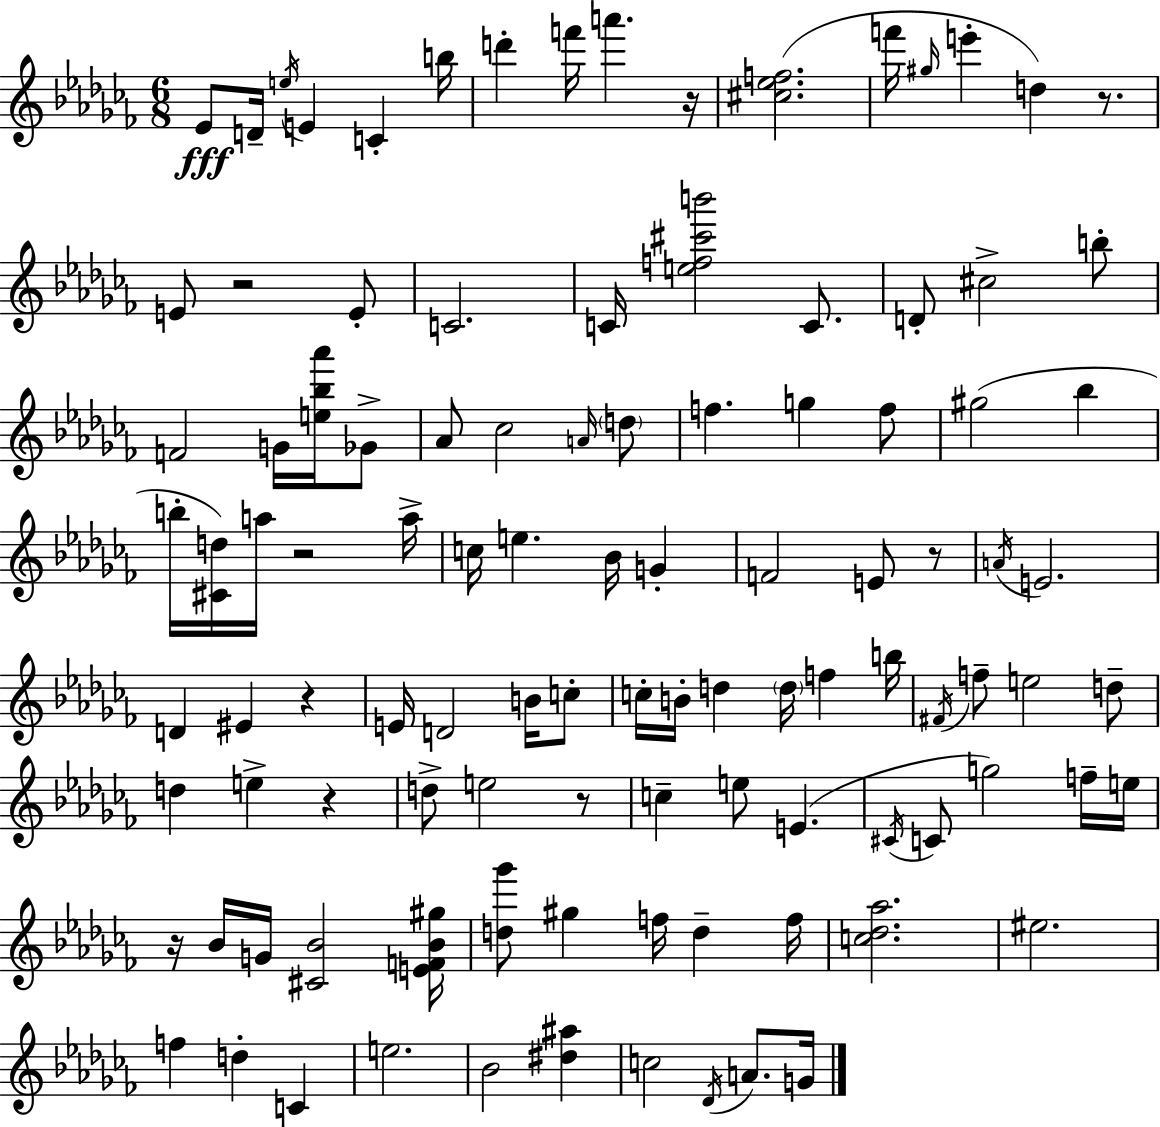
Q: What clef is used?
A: treble